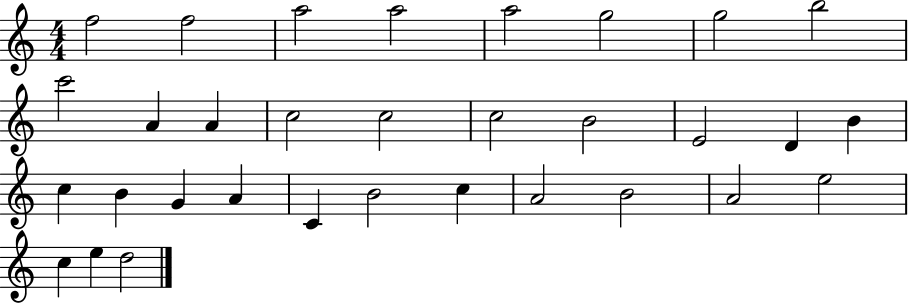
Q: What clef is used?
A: treble